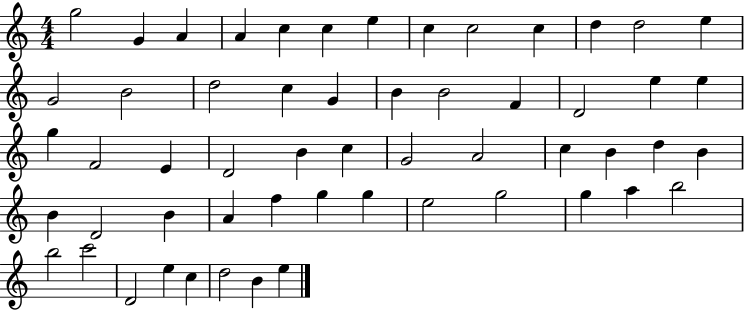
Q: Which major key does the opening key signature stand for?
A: C major